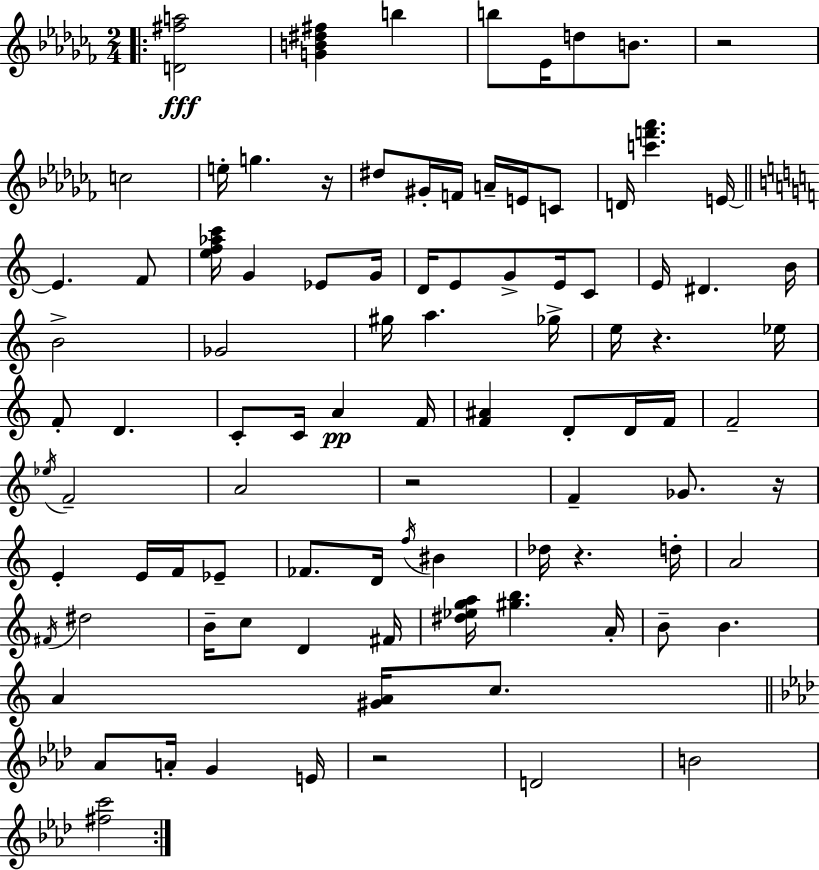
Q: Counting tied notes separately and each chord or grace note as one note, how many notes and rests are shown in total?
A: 95